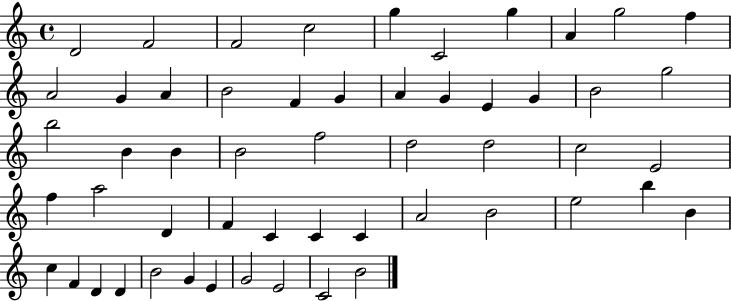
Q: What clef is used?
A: treble